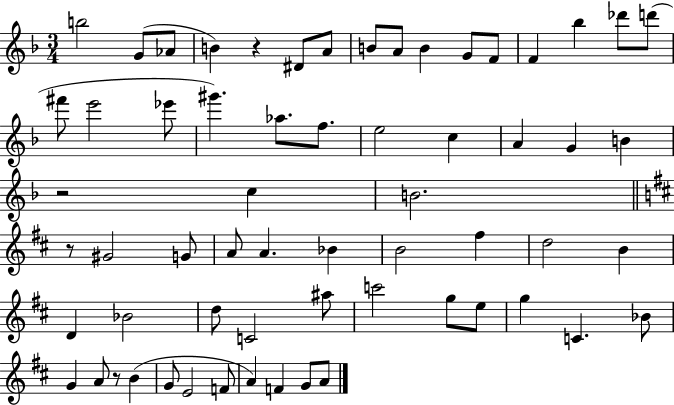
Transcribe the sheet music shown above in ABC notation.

X:1
T:
M:3/4
L:1/8
K:F
=b4 (G _A | =B2) z2 ^D A | =B A =B2 G F | F2 b2 _d' (=d' |
^f' e'4 _e' | ^g'3) _a3/2 f3/2 | e4 c2 | A2 G2 =B2 |
z4 c2 | =B6 ||
K:Bm
z ^G4 =G | A A3 _B2 | B4 f2 | d4 B2 |
D2 _B4 | d =C4 ^a | =c'4 g e | g2 =C3 _B |
G2 A z (B2 | G E4 =F | A2) =F2 G A |]